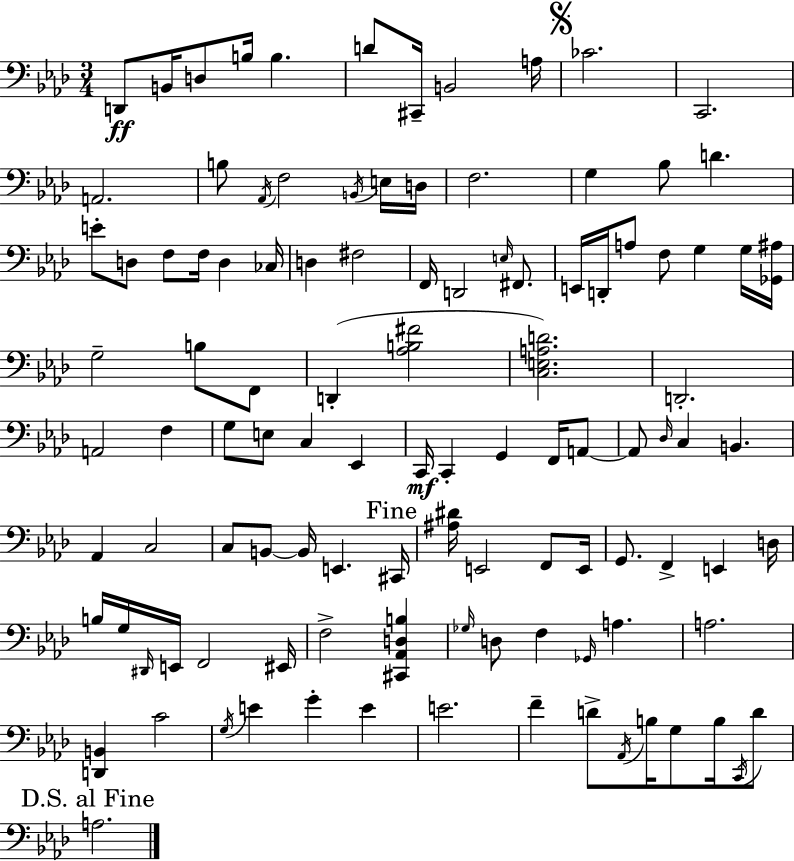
{
  \clef bass
  \numericTimeSignature
  \time 3/4
  \key f \minor
  d,8\ff b,16 d8 b16 b4. | d'8 cis,16-- b,2 a16 | \mark \markup { \musicglyph "scripts.segno" } ces'2. | c,2. | \break a,2. | b8 \acciaccatura { aes,16 } f2 \acciaccatura { b,16 } e16 d16 | f2. | g4 bes8 d'4. | \break e'8-. d8 f8 f16 d4 ces16 | d4 fis2 | f,16 d,2 \grace { e16 } fis,8. | e,16 d,16-. a8 f8 g4 g16 <ges, ais>16 | \break g2-- b8 f,8 | d,4-.( <aes b fis'>2 | <c e a d'>2.) | d,2.-. | \break a,2 f4 | g8 e8 c4 ees,4 | c,16\mf c,4-. g,4 f,16 a,8~ | a,8 \grace { des16 } c4 b,4. | \break aes,4 c2 | c8 b,8~ b,16 e,4. cis,16 | \once \override Score.RehearsalMark.break-visibility = #begin-of-line-invisible \once \override Score.RehearsalMark.self-alignment-X = #RIGHT \mark "Fine" <ais dis'>16 e,2 f,8 e,16 | g,8. f,4-> e,4 d16 | \break b16 g16 \grace { dis,16 } e,16 f,2 eis,16 | f2-> <cis, aes, d b>4 | \grace { ges16 } d8 f4 \grace { ges,16 } a4. | a2. | \break <d, b,>4 c'2 | \acciaccatura { g16 } e'4 g'4-. e'4 | e'2. | f'4-- d'8-> \acciaccatura { aes,16 } b16 g8 b16 \acciaccatura { c,16 } d'8 | \break a2. | \once \override Score.RehearsalMark.break-visibility = #begin-of-line-invisible \once \override Score.RehearsalMark.self-alignment-X = #RIGHT \mark "D.S. al Fine" \bar "|."
}